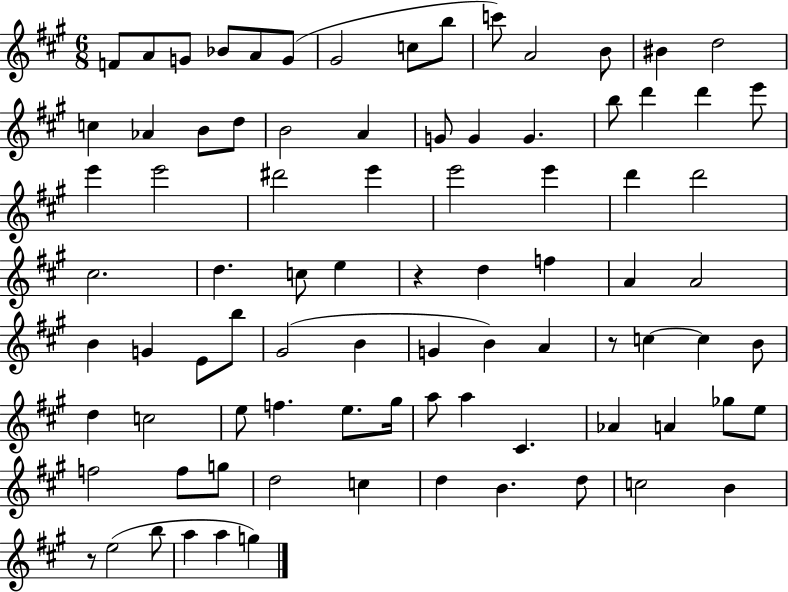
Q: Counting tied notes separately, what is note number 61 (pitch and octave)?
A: G#5